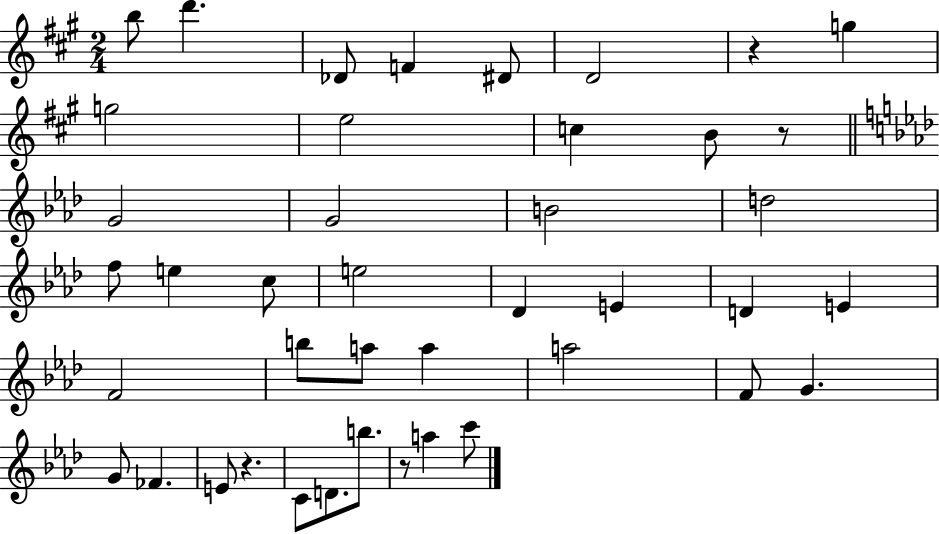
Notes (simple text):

B5/e D6/q. Db4/e F4/q D#4/e D4/h R/q G5/q G5/h E5/h C5/q B4/e R/e G4/h G4/h B4/h D5/h F5/e E5/q C5/e E5/h Db4/q E4/q D4/q E4/q F4/h B5/e A5/e A5/q A5/h F4/e G4/q. G4/e Fb4/q. E4/e R/q. C4/e D4/e. B5/e. R/e A5/q C6/e